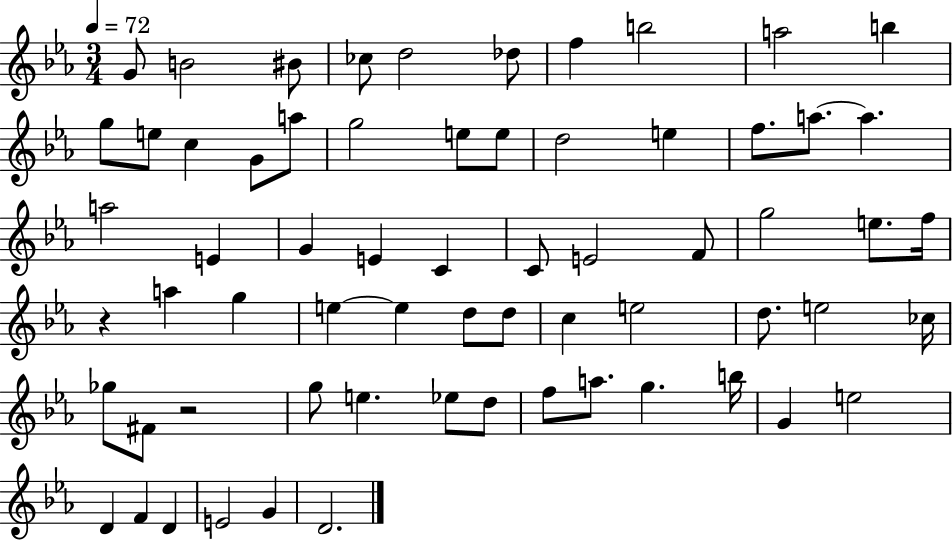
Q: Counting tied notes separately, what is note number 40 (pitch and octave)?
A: D5